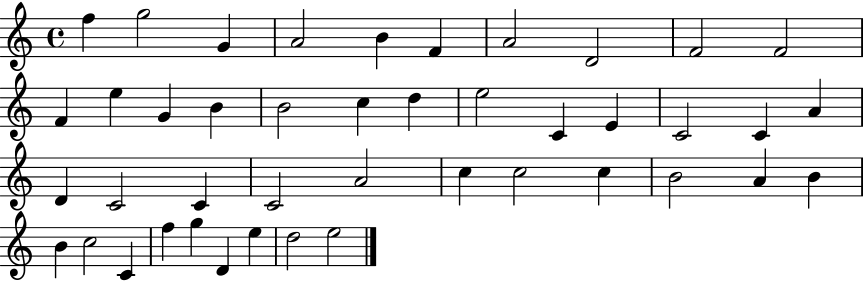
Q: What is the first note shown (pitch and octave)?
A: F5